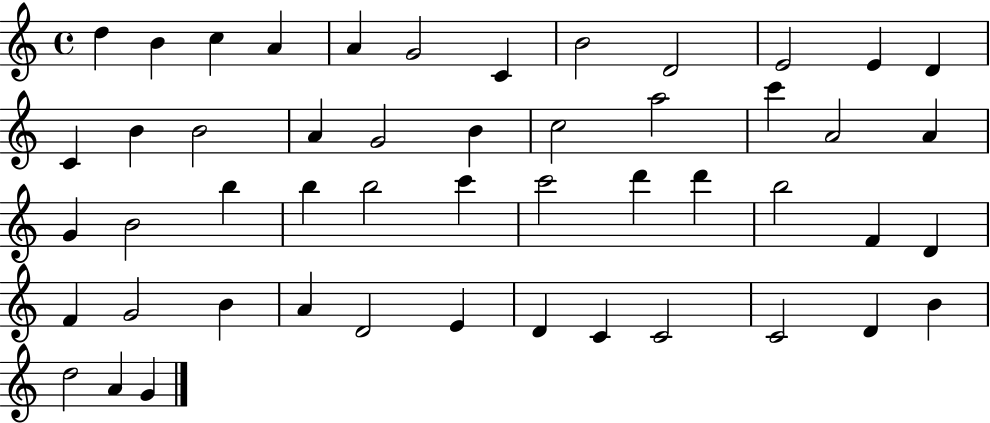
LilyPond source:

{
  \clef treble
  \time 4/4
  \defaultTimeSignature
  \key c \major
  d''4 b'4 c''4 a'4 | a'4 g'2 c'4 | b'2 d'2 | e'2 e'4 d'4 | \break c'4 b'4 b'2 | a'4 g'2 b'4 | c''2 a''2 | c'''4 a'2 a'4 | \break g'4 b'2 b''4 | b''4 b''2 c'''4 | c'''2 d'''4 d'''4 | b''2 f'4 d'4 | \break f'4 g'2 b'4 | a'4 d'2 e'4 | d'4 c'4 c'2 | c'2 d'4 b'4 | \break d''2 a'4 g'4 | \bar "|."
}